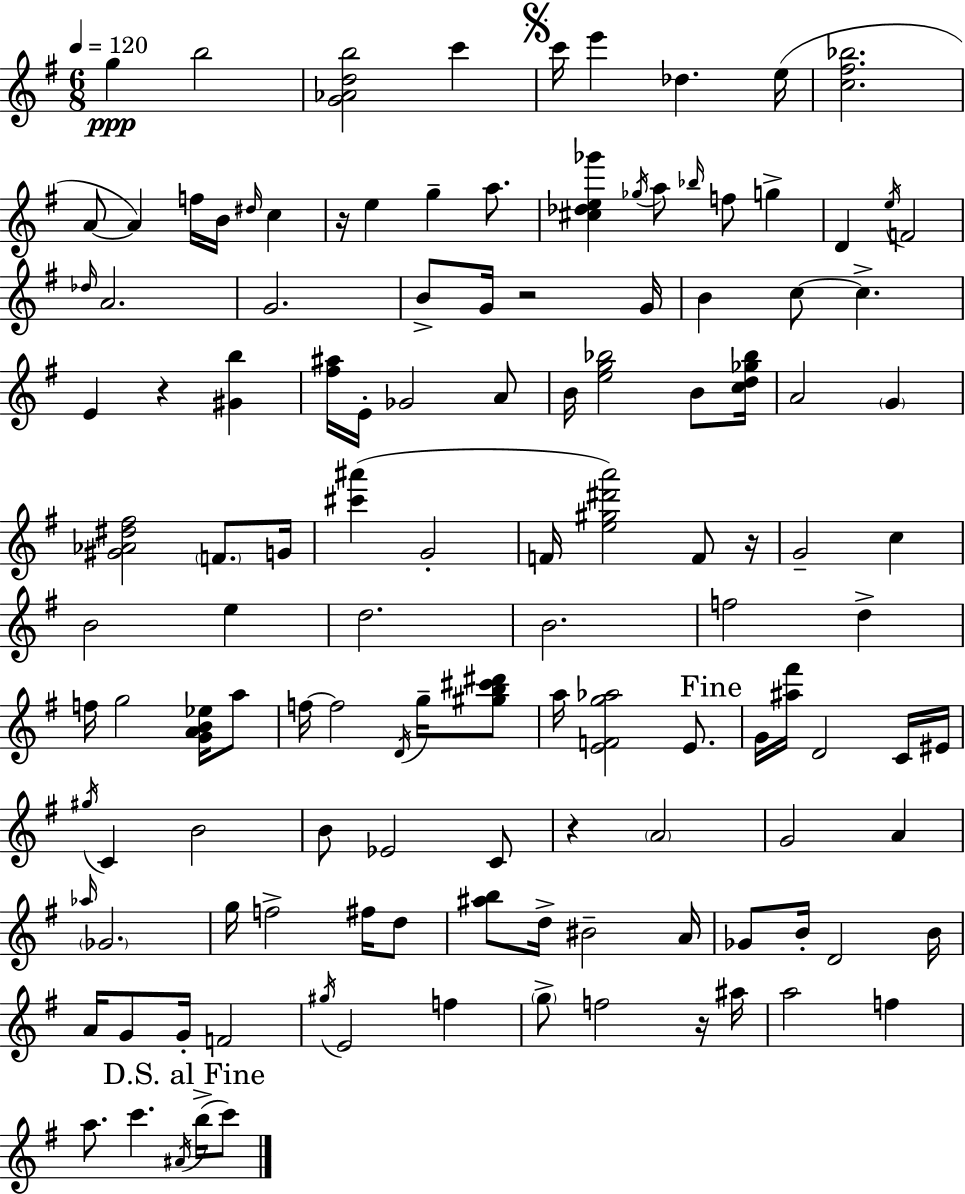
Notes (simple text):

G5/q B5/h [G4,Ab4,D5,B5]/h C6/q C6/s E6/q Db5/q. E5/s [C5,F#5,Bb5]/h. A4/e A4/q F5/s B4/s {D#5/s} C5/q R/s E5/q G5/q A5/e. [C#5,Db5,E5,Gb6]/q {Gb5/s} A5/e {Bb5/s} F5/e G5/q D4/q {E5/s} F4/h {Db5/s} A4/h. G4/h. B4/e G4/s R/h G4/s B4/q C5/e C5/q. E4/q R/q [G#4,B5]/q [F#5,A#5]/s E4/s Gb4/h A4/e B4/s [E5,G5,Bb5]/h B4/e [C5,D5,Gb5,Bb5]/s A4/h G4/q [G#4,Ab4,D#5,F#5]/h F4/e. G4/s [C#6,A#6]/q G4/h F4/s [E5,G#5,D#6,A6]/h F4/e R/s G4/h C5/q B4/h E5/q D5/h. B4/h. F5/h D5/q F5/s G5/h [G4,A4,B4,Eb5]/s A5/e F5/s F5/h {D4/s} G5/s [G#5,B5,C#6,D#6]/e A5/s [E4,F4,G5,Ab5]/h E4/e. G4/s [A#5,F#6]/s D4/h C4/s E#4/s {G#5/s} C4/q B4/h B4/e Eb4/h C4/e R/q A4/h G4/h A4/q {Ab5/s} Gb4/h. G5/s F5/h F#5/s D5/e [A#5,B5]/e D5/s B#4/h A4/s Gb4/e B4/s D4/h B4/s A4/s G4/e G4/s F4/h {G#5/s} E4/h F5/q G5/e F5/h R/s A#5/s A5/h F5/q A5/e. C6/q. {A#4/s} B5/s C6/e